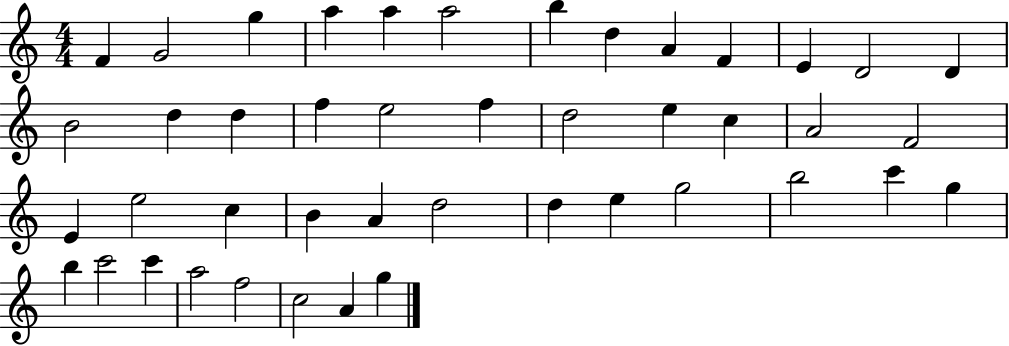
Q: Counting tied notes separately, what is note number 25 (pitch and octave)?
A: E4